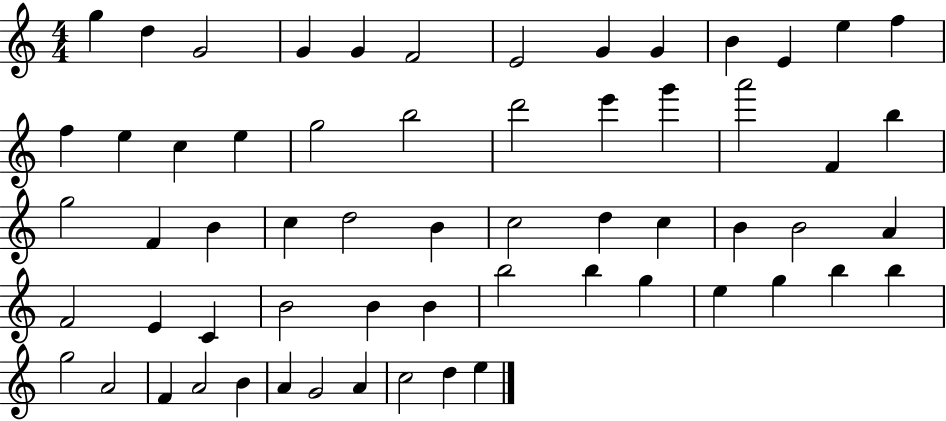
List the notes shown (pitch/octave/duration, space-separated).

G5/q D5/q G4/h G4/q G4/q F4/h E4/h G4/q G4/q B4/q E4/q E5/q F5/q F5/q E5/q C5/q E5/q G5/h B5/h D6/h E6/q G6/q A6/h F4/q B5/q G5/h F4/q B4/q C5/q D5/h B4/q C5/h D5/q C5/q B4/q B4/h A4/q F4/h E4/q C4/q B4/h B4/q B4/q B5/h B5/q G5/q E5/q G5/q B5/q B5/q G5/h A4/h F4/q A4/h B4/q A4/q G4/h A4/q C5/h D5/q E5/q